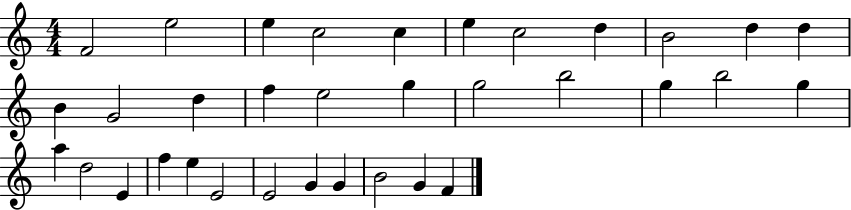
F4/h E5/h E5/q C5/h C5/q E5/q C5/h D5/q B4/h D5/q D5/q B4/q G4/h D5/q F5/q E5/h G5/q G5/h B5/h G5/q B5/h G5/q A5/q D5/h E4/q F5/q E5/q E4/h E4/h G4/q G4/q B4/h G4/q F4/q